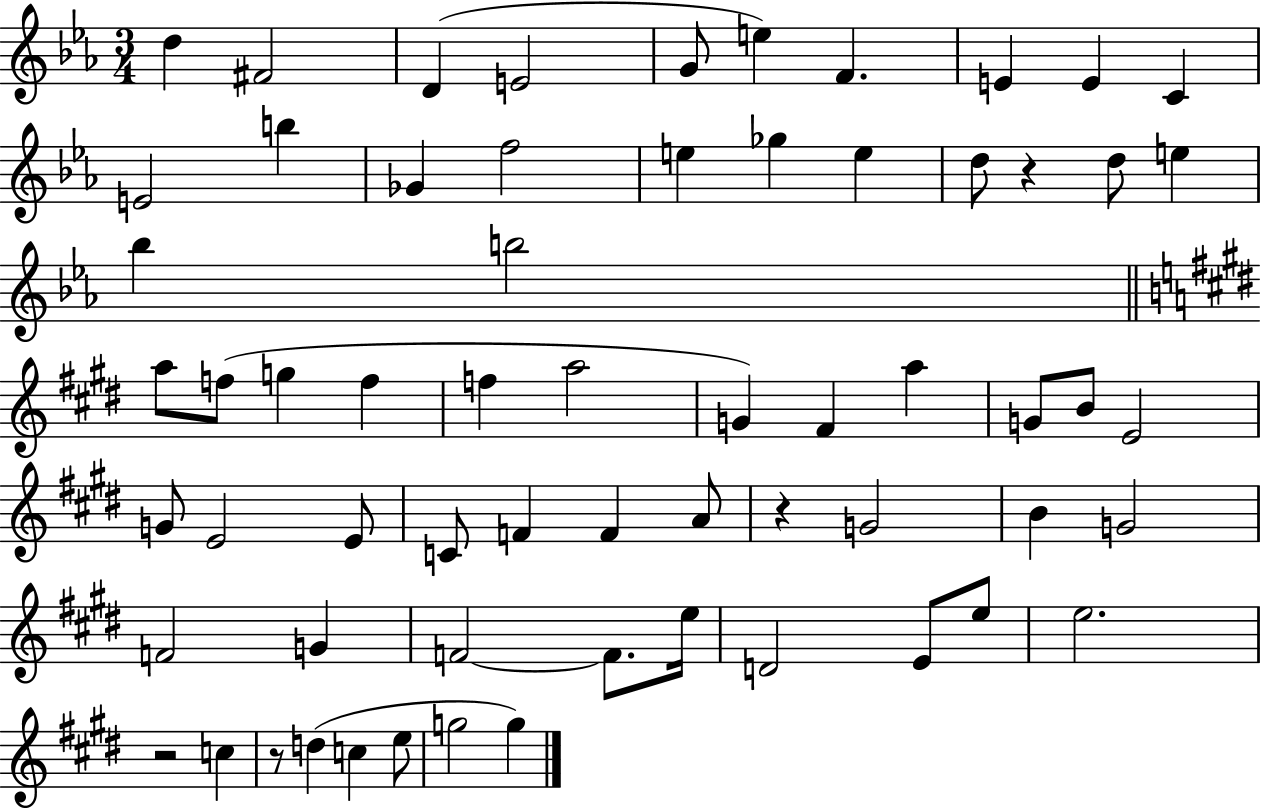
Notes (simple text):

D5/q F#4/h D4/q E4/h G4/e E5/q F4/q. E4/q E4/q C4/q E4/h B5/q Gb4/q F5/h E5/q Gb5/q E5/q D5/e R/q D5/e E5/q Bb5/q B5/h A5/e F5/e G5/q F5/q F5/q A5/h G4/q F#4/q A5/q G4/e B4/e E4/h G4/e E4/h E4/e C4/e F4/q F4/q A4/e R/q G4/h B4/q G4/h F4/h G4/q F4/h F4/e. E5/s D4/h E4/e E5/e E5/h. R/h C5/q R/e D5/q C5/q E5/e G5/h G5/q